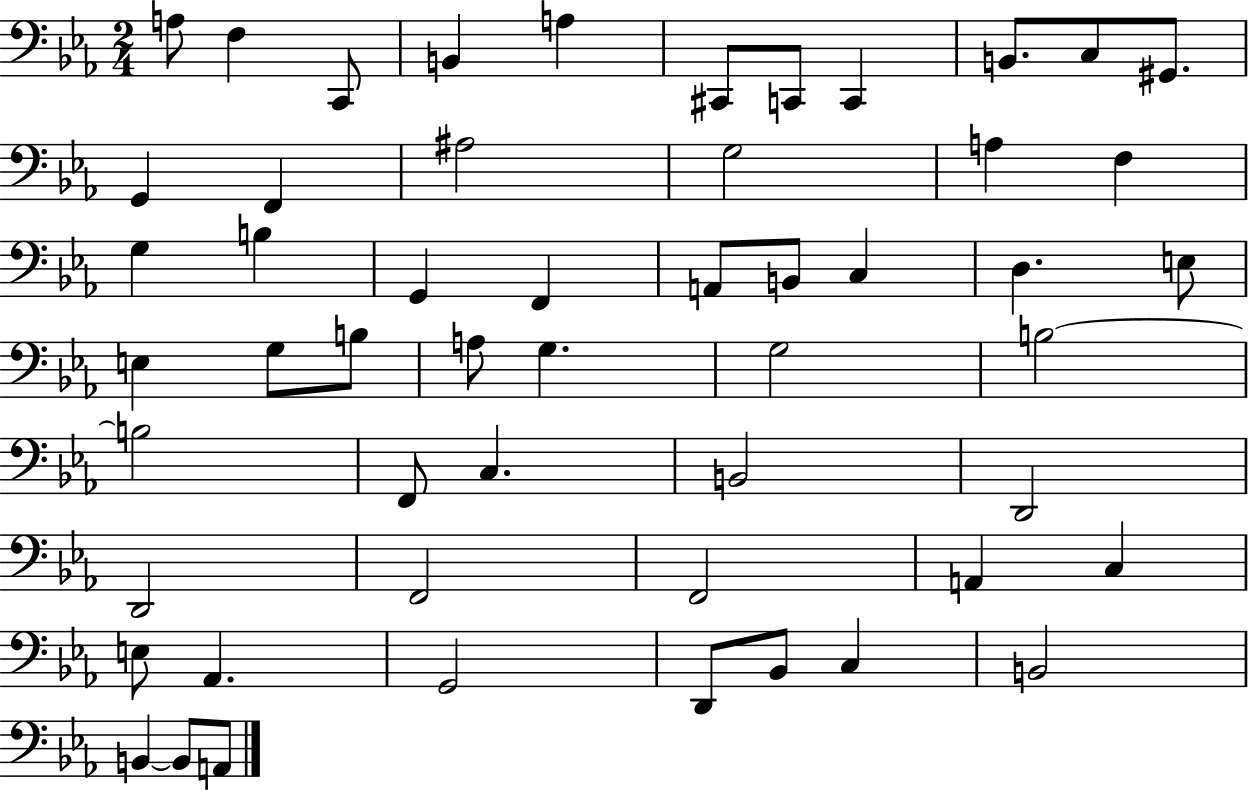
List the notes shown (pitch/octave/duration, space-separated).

A3/e F3/q C2/e B2/q A3/q C#2/e C2/e C2/q B2/e. C3/e G#2/e. G2/q F2/q A#3/h G3/h A3/q F3/q G3/q B3/q G2/q F2/q A2/e B2/e C3/q D3/q. E3/e E3/q G3/e B3/e A3/e G3/q. G3/h B3/h B3/h F2/e C3/q. B2/h D2/h D2/h F2/h F2/h A2/q C3/q E3/e Ab2/q. G2/h D2/e Bb2/e C3/q B2/h B2/q B2/e A2/e